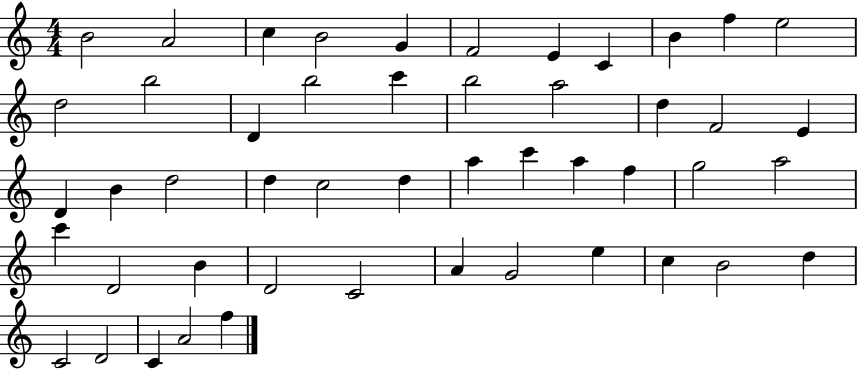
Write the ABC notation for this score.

X:1
T:
M:4/4
L:1/8
K:C
B4 A4 | c2 B4 G2 | F4 E2 C2 | B2 f2 e4 |
d4 b4 | D2 b4 c'2 | b4 a4 | d2 F4 E2 |
D2 B2 d4 | d2 c4 d2 | a2 c'2 a2 f2 | g4 a4 |
c'2 D4 B2 | D4 C4 | A2 G4 e2 | c2 B4 d2 |
C4 D4 | C2 A4 f2 |]